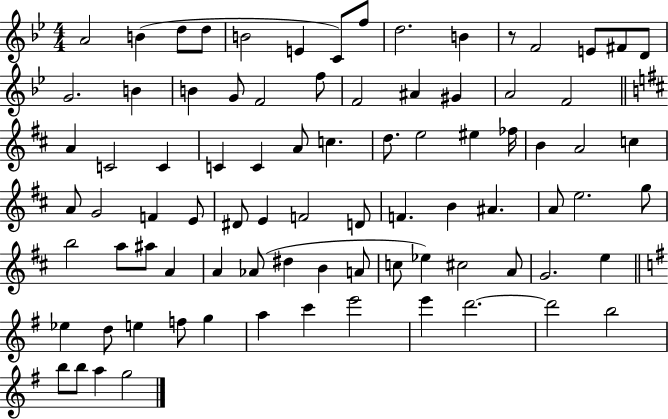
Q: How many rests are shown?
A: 1